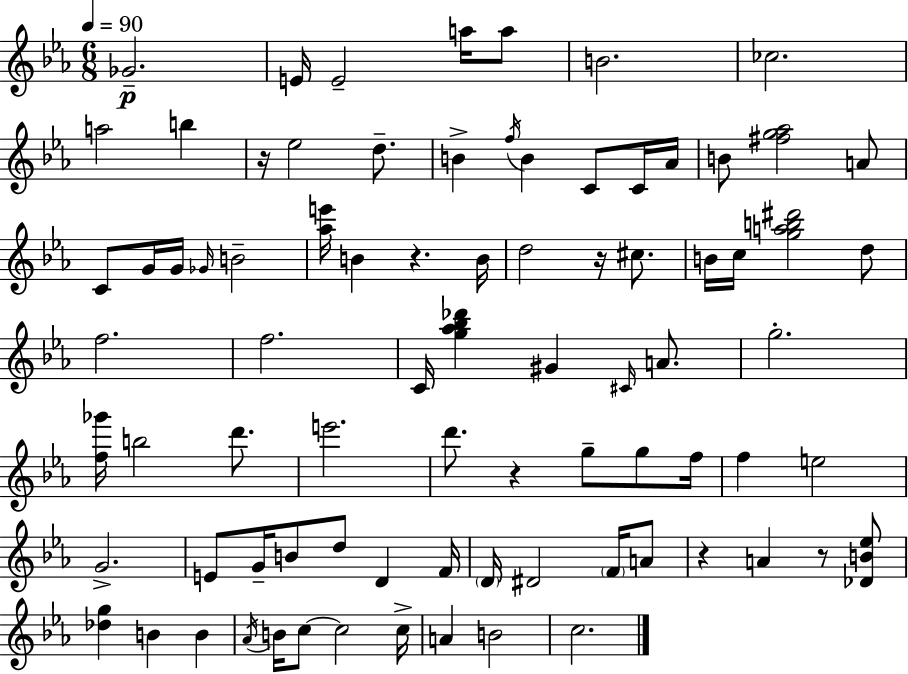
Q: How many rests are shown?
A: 6